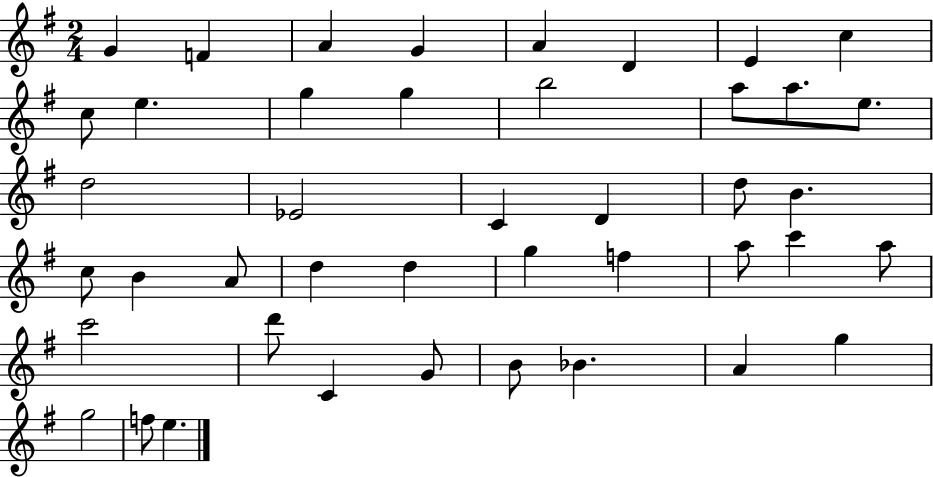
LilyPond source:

{
  \clef treble
  \numericTimeSignature
  \time 2/4
  \key g \major
  g'4 f'4 | a'4 g'4 | a'4 d'4 | e'4 c''4 | \break c''8 e''4. | g''4 g''4 | b''2 | a''8 a''8. e''8. | \break d''2 | ees'2 | c'4 d'4 | d''8 b'4. | \break c''8 b'4 a'8 | d''4 d''4 | g''4 f''4 | a''8 c'''4 a''8 | \break c'''2 | d'''8 c'4 g'8 | b'8 bes'4. | a'4 g''4 | \break g''2 | f''8 e''4. | \bar "|."
}